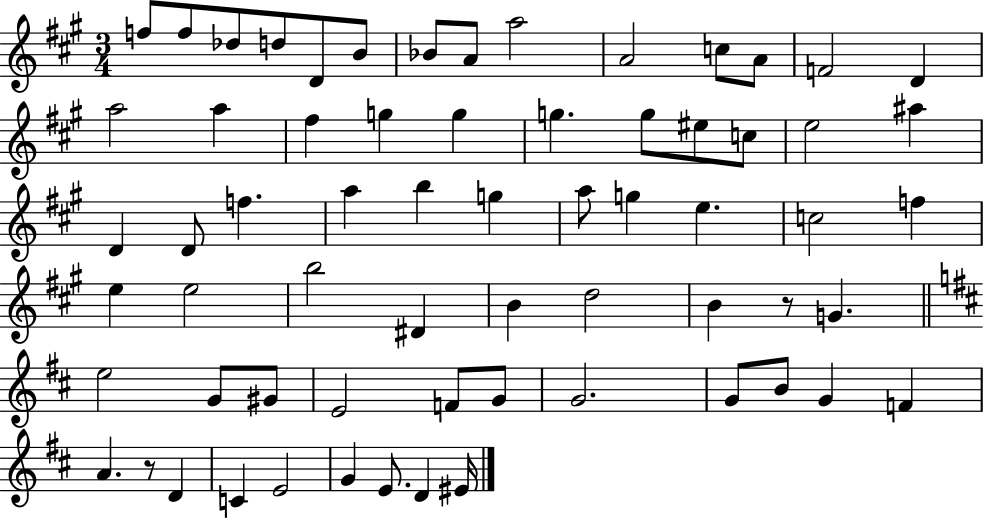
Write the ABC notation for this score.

X:1
T:
M:3/4
L:1/8
K:A
=f =f _d =d =D B | _B A a4 | A4 =c A | =F4 D2 |
a4 a2 | f2 =g2 =g2 | =g3 =g ^e =c | e4 ^a2 |
D2 D =f3 | a2 b2 =g2 | a =g2 e3 | =c4 =f2 |
e2 e4 | b4 ^D2 | B2 d4 | B2 z =G3 ||
K:Bm
e4 G ^G | E4 =F G | G6 | G B G2 =F2 |
A3 z D2 | =C2 E4 | G2 E3/2 D2 ^E/2 |]